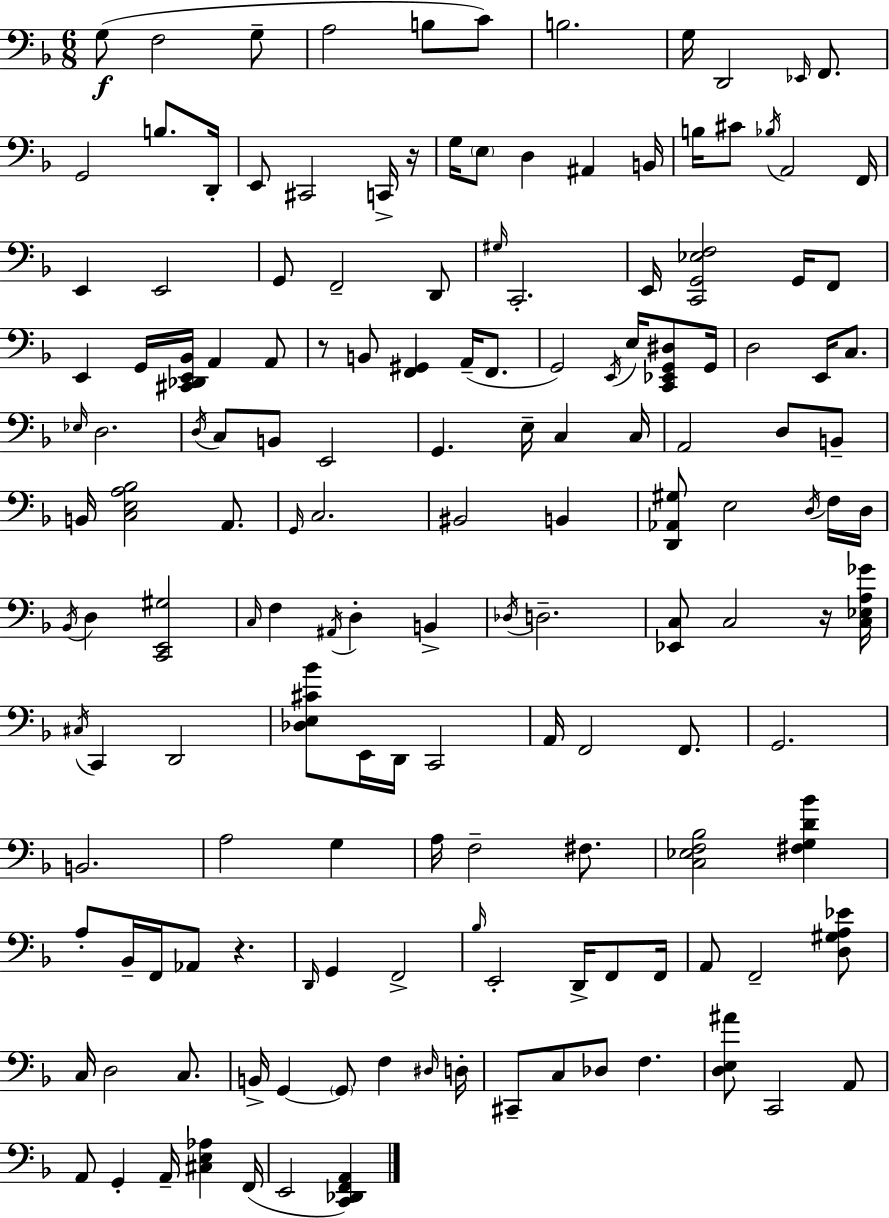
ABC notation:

X:1
T:
M:6/8
L:1/8
K:F clef=bass
(!f!G, F,4 !tenuto!G, | A,4 =B, C) | =B,6 | G,/2 D,,4 {_E,,/2} F,,3/2 |
G,,4 =B,3/2 .D,,/2 | E,, ^C,,4 !accent!=C,,/2 z/2 | G,/2 E, D,2 ^A,,2 =B,,/2 | =B,/2 ^C {/_B,/2} A,,4 F,,/2 |
E,,2 E,,4 | G,, !tenuto!F,,4 D,, | {^G,/2} .C,,6 | E,,/2 [C,,G,,_E,F,]4 G,,/2 F,, |
E,,2 G,,/2 [^C,,_D,,E,,B,,]/2 A,,2 A,, | z =B,, [F,,^G,,]2 (!tenuto!A,,/2 F,,3/2 | G,,4) {/E,,/2} E,/2 [C,,_E,,G,,^D,] G,,/2 | D,4 E,,/2 C,3/2 |
{_E,/2} D,6 | {/D,/2} C, =B,, E,,4 | G,,3 !tenuto!E,/2 C,2 C,/2 | A,,4 D, !tenuto!=B,, |
=B,,/2 [C,E,A,_B,]4 A,,3/2 | {G,,/2} C,6 | ^B,,4 =B,,2 | [D,,_A,,^G,] E,4 {/D,/2} F,/2 D,/2 |
{/B,,/2} D,2 [C,,E,,^G,]4 | {C,/2} F,2 {/^A,,/2} .D,2 !accent!=B,,2 | {/_D,/2} !tenuto!=D,6 | [_E,,C,] C,4 z/2 [C,_E,A,_G]/2 |
{/^C,/2} =C,,2 D,,4 | [_D,E,^CB] E,,/2 =D,,/2 =C,,4 | A,,/2 F,,4 F,,3/2 | G,,6 |
=B,,6 | A,4 G,2 | A,/2 !tenuto!F,4 ^F,3/2 | [C,_E,F,B,]4 [^F,G,DB]2 |
.A, !tenuto!B,,/2 F,,/2 _A,, z3 | {D,,/2} G,,2 !accent!F,,4 | {B,/2} .E,,4 !accent!D,,/2 F,, F,,/2 | A,, !tenuto!F,,4 [D,^G,A,_E] |
C,/2 D,4 C,3/2 | !accent!=B,,/2 G,,2- G,, F,2 {^D,/2} .=D,/2 | !tenuto!^C,, =C, _D, F,3 | [D,E,^A] C,,4 =A,, |
A,, .G,,2 !tenuto!A,,/2 [^C,E,_A,]2 (F,,/2 | E,,4 [C,,_D,,F,,A,,]2) |]